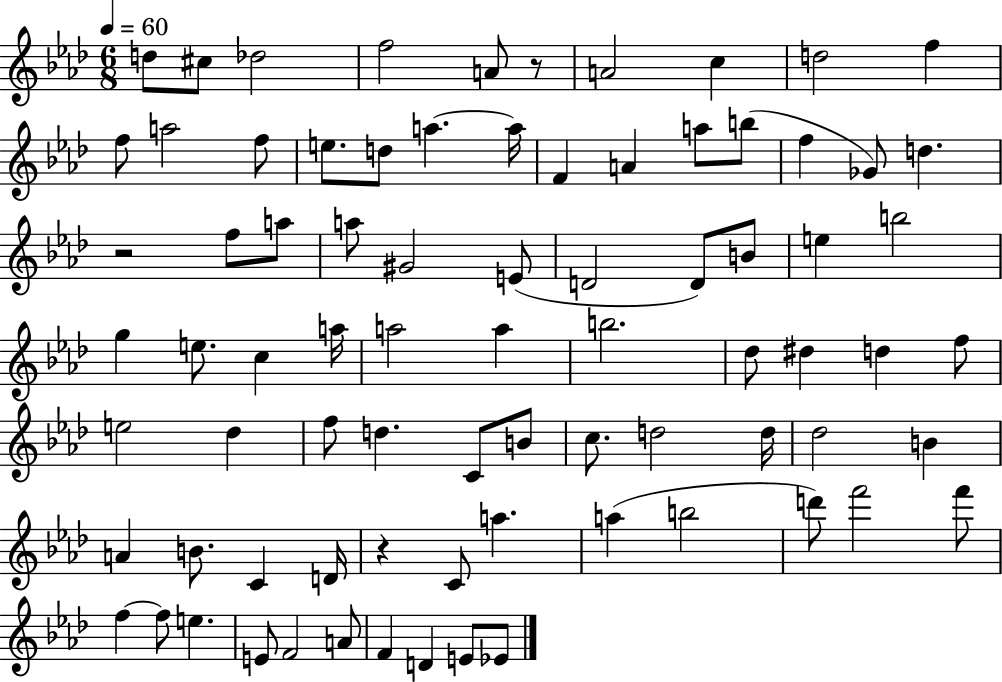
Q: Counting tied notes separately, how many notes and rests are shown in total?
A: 79